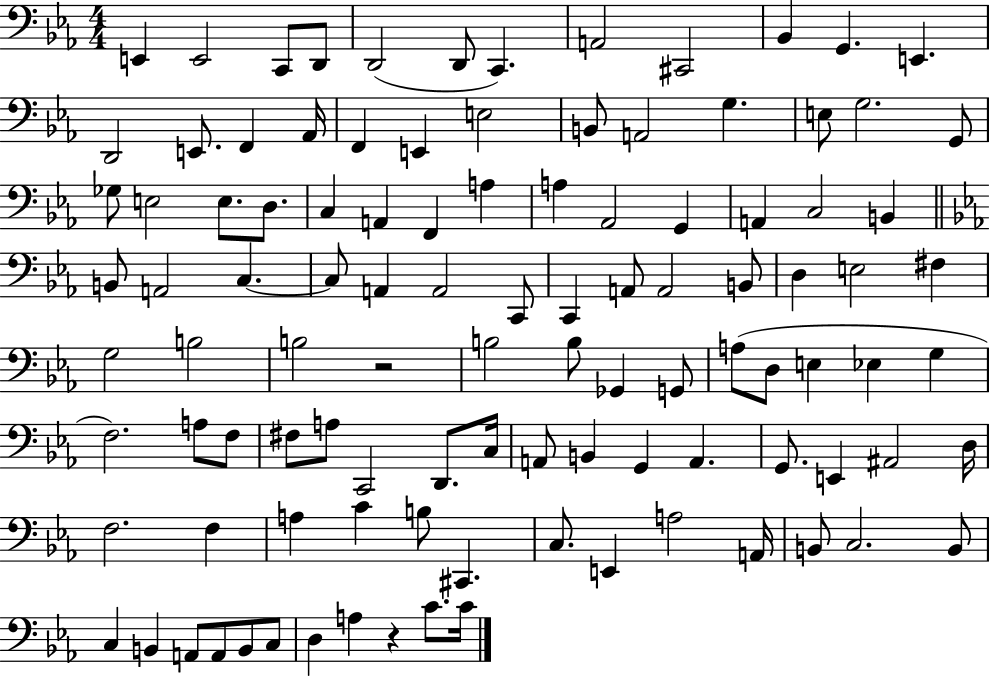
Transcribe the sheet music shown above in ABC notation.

X:1
T:
M:4/4
L:1/8
K:Eb clef=bass
=E,,2 =E,,4 C,, D,, | (D,,4 D,, C,,3) | =A,,4 ^C,,4 | B,,2 G,,3 =E,,3 |
D,,4 =E,,3/2 F,,2 A,,/2 | F,,2 =E,,2 =E,4 | =B,, =A,,4 G,3 | =E, G,6 G,, |
_G, =E,4 =E,3/2 D,3/2 | C,2 =A,,2 F,,2 =A,2 | =A,2 _A,,4 G,,2 | =A,,2 C,4 =B,,2 ||
K:Eb clef=bass
=B,, =A,,4 C,3- | C, =A,,2 =A,,4 C,, | C,,2 =A,, =A,,4 =B,, | D,2 =E,4 ^F,2 |
G,4 =B,4 | =B,4 z4 | =B,4 =B, _G,,2 =G,, | (=A, D, =E,2 _E,2 G,2 |
F,6) =A, F, | ^F, =A, C,,4 D,,3/2 C,/2 | =A,, =B,,2 G,,2 =A,,3 | G,,3/2 =E,,2 ^A,,4 D,/2 |
F,6 F,2 | =A,2 C2 =B, ^C,,3 | C,3/2 =E,,2 =A,4 =A,,/2 | =B,, C,6 =B,, |
C,2 =B,,2 =A,, =A,, =B,, C, | D,2 =A,2 z2 C3/2 C/2 |]